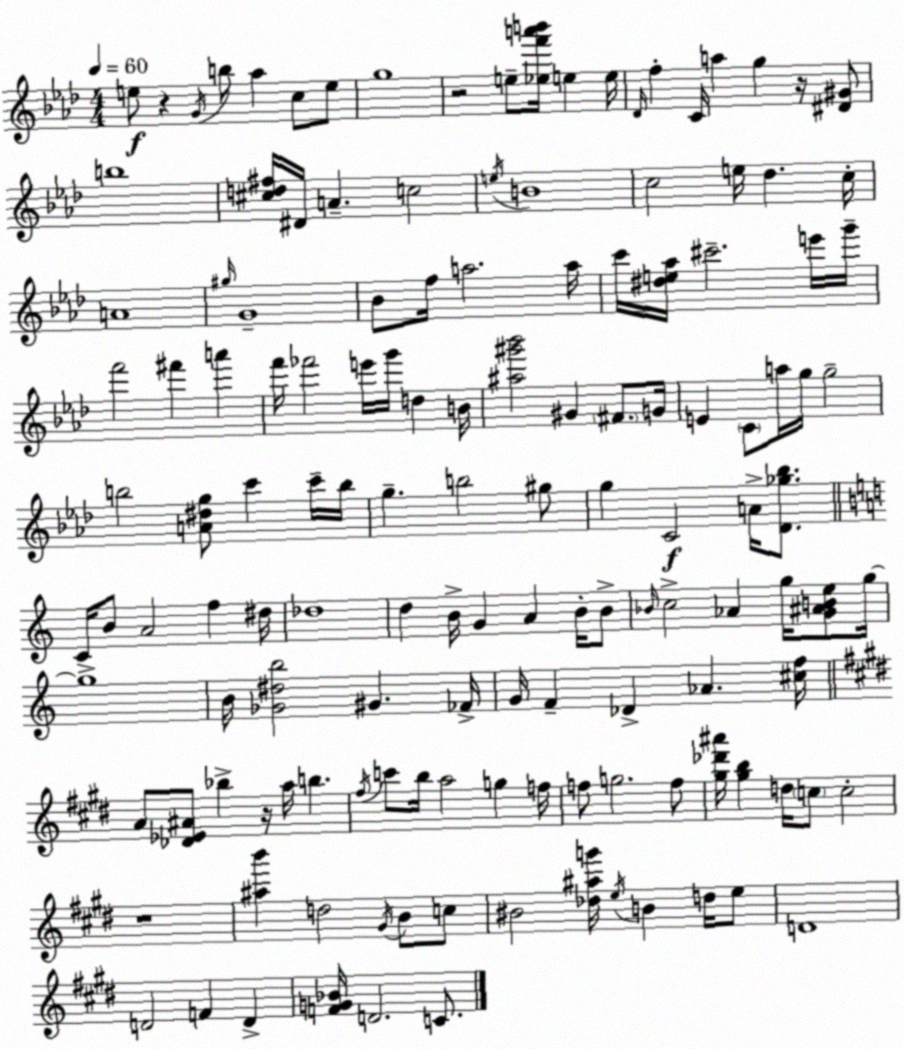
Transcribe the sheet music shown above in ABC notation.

X:1
T:
M:4/4
L:1/8
Q:1/4=60
K:Ab
!f!=e z2 {/G/2} =b a2 c =e | g8 | z4 !tenuto!=e [_ef'=a'=b']/2 =e2 =e/2 | {D/2} .f2 C/2 =a2 g2 z/2 [^D^G] |
=b8 | [^c=d^f]/2 ^D/2 !tenuto!=A3 =c4 | {/=e/2} =B8 | c4 =e/2 d3 .c/2 |
=A8 | {^g/2} !tenuto!=G8 | B f/2 =a6 =a/2 | c'/2 [^d=ea]/2 !tenuto!^c'6 =e'/2 !tenuto!g'/2 |
f'4 ^f'2 =a'2 | f'/2 _f'4 =e'/2 g'/2 =d2 =B/2 | [^a^g'b']4 ^G2 ^F3/2 =G/2 | =E2 C =a/2 g/2 !tenuto!g4 |
=b4 [=A^dg] c'2 !tenuto!c'/2 =b/2 | !tenuto!g3 =b4 ^g | g2 !f!C4 !accent!=A/2 [D_gb]3/2 ||
K:Am
C/2 B A4 f2 ^d/2 | _d8 | d2 !accent!B/2 G2 A2 .B/2 !accent!B | {_B/2} !accent!c4 _A2 g/2 [G^A=Be] g/2- |
!accent!g8 | B/2 [_G^db]4 ^G3 !accent!_F/2 | G/2 !tenuto!F2 !accent!_D2 _A3 [^cf]/2 ||
K:E
A [_D_E^A] !accent!_b2 z/2 =a/2 =b3 | {/f/2} =c' b/2 a4 =g2 =f/2 | =f =g6 =f | [g_d'^a']/2 [gb]2 =d/2 =c .=c4 |
z8 | [^ab']2 =d4 {/G/2} B =c | ^B4 [_d^a=g']/2 {/e/2} =B2 =d/2 e | =D8 |
=D4 =F2 !accent!=D2 | [=F=G_B]/2 =D6 =C3/2 |]